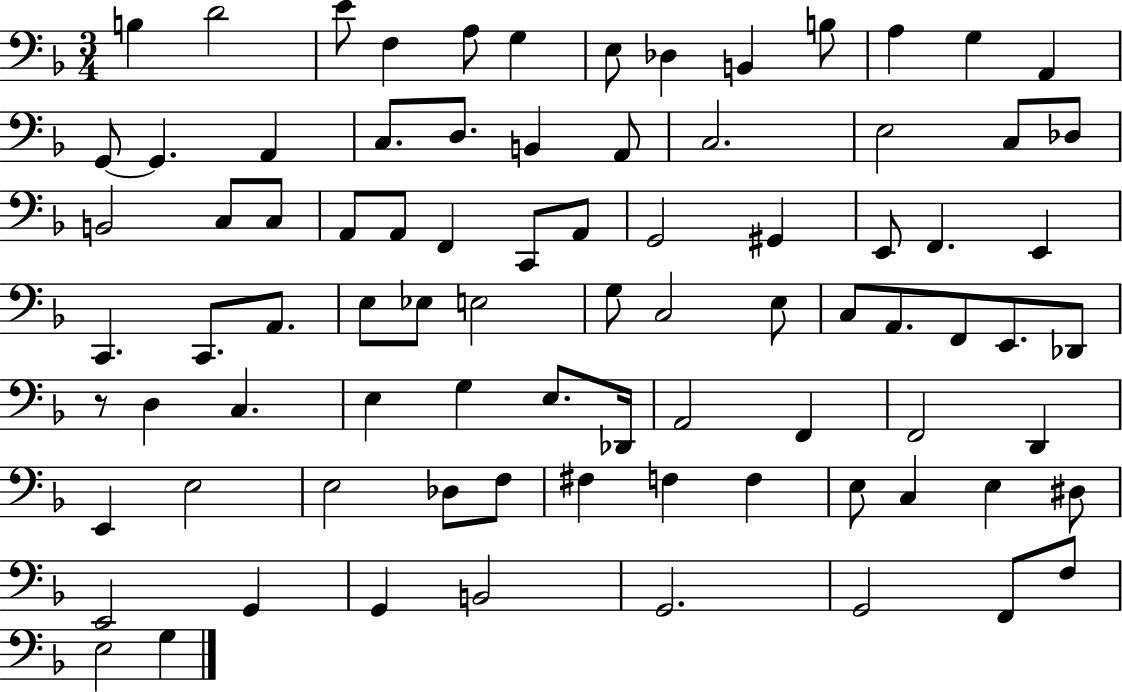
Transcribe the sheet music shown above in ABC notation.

X:1
T:
M:3/4
L:1/8
K:F clef=bass
=B,2 D4 | E F,2 A, G,2 | E, _D,2 =B,,2 =B, | A,2 G,2 A,,2 |
G,,- G,,3 A,,2 | C,3/2 D,3/2 =B,,2 A,, | C,6 | E,4 C, _D, |
=B,,4 C, C, | A,, A,, F,,2 C,, A,, | G,,4 ^G,,2 | E,, F,,3 E,,2 |
C,,3 C,,3/2 A,,3/2 | E, _E, =E,4 | G, C,4 E, | C, A,,3/2 F,, E,,3/2 _D,, |
z D,2 C,3 | E,2 G,2 E,3/2 _D,,/2 | A,,4 F,,2 | F,,4 D,,2 |
E,,2 E,4 | E,4 _D, F, | ^F,2 =F,2 =F,2 | E, C,2 E,2 ^D, |
E,,4 G,,2 | G,,2 =B,,4 | G,,6 | G,,4 F,, F, |
E,4 G,2 |]